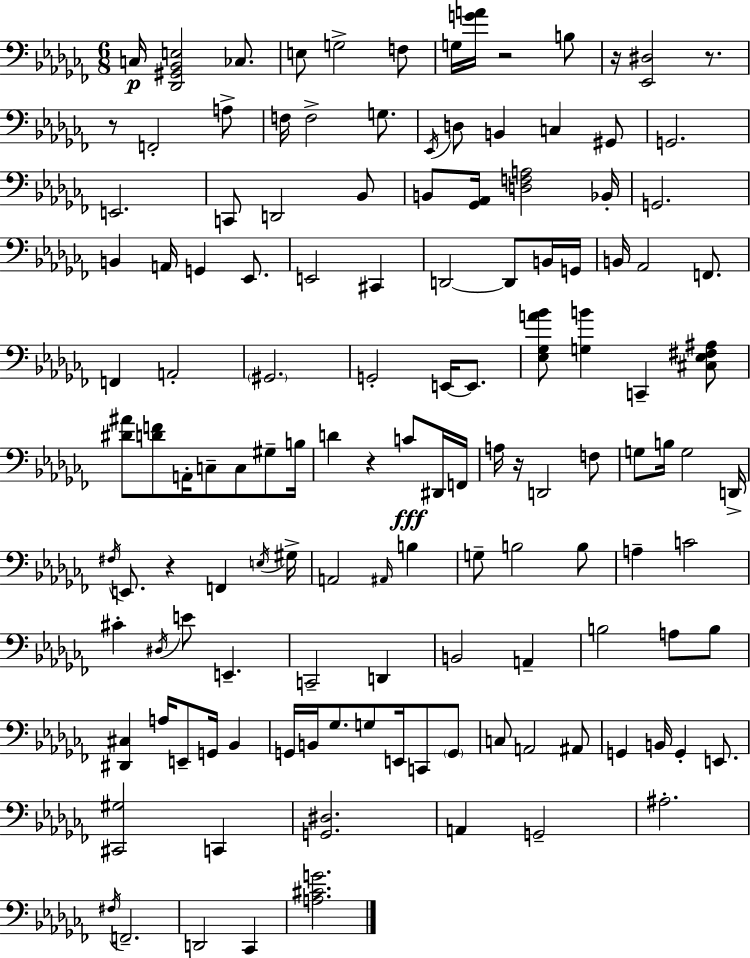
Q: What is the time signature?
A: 6/8